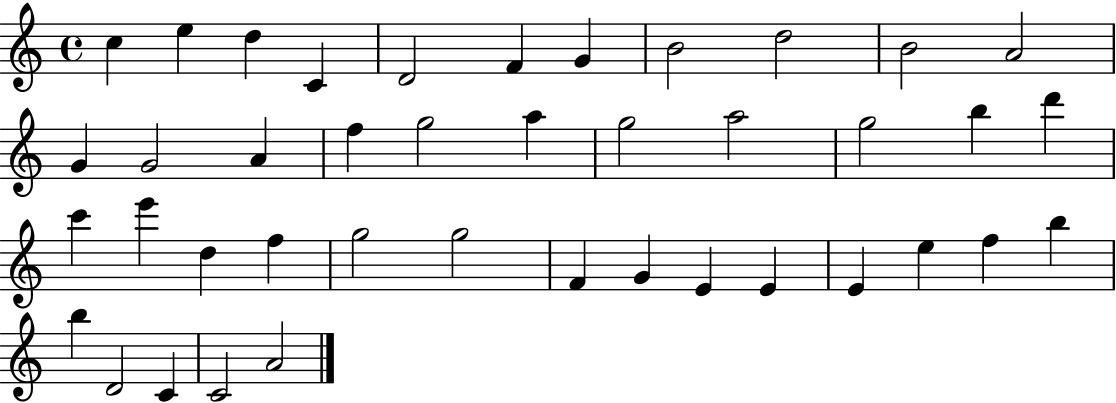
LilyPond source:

{
  \clef treble
  \time 4/4
  \defaultTimeSignature
  \key c \major
  c''4 e''4 d''4 c'4 | d'2 f'4 g'4 | b'2 d''2 | b'2 a'2 | \break g'4 g'2 a'4 | f''4 g''2 a''4 | g''2 a''2 | g''2 b''4 d'''4 | \break c'''4 e'''4 d''4 f''4 | g''2 g''2 | f'4 g'4 e'4 e'4 | e'4 e''4 f''4 b''4 | \break b''4 d'2 c'4 | c'2 a'2 | \bar "|."
}